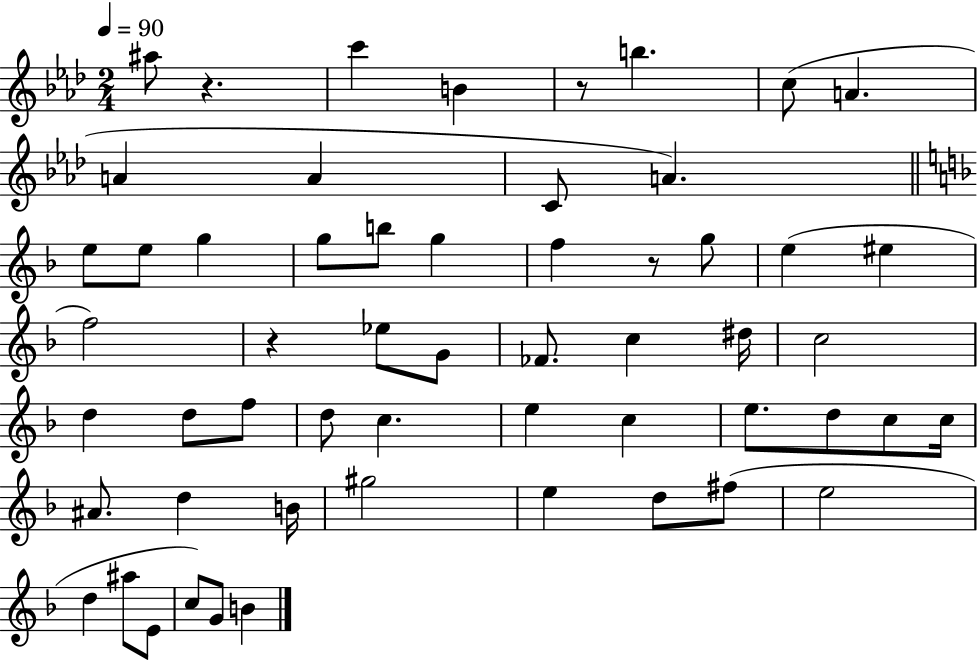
X:1
T:
M:2/4
L:1/8
Q:1/4=90
K:Ab
^a z3 | c'2 =B2 | z =b3 | (c =A3 |
=A2 =A2 | C =A3) ||
K:Dm
e e g2 | g =b g2 | f2 z g | (e2 ^e2 |
f4) | z2 _e G | _F3/2 c2 ^d/2 | c4 |
d2 d f | d c3 | e2 c2 | e3/2 d c c/2 |
^A3/2 d2 =B/2 | ^g4 | e2 d (^f | e4 |
d2 ^a E | c) G =B2 |]